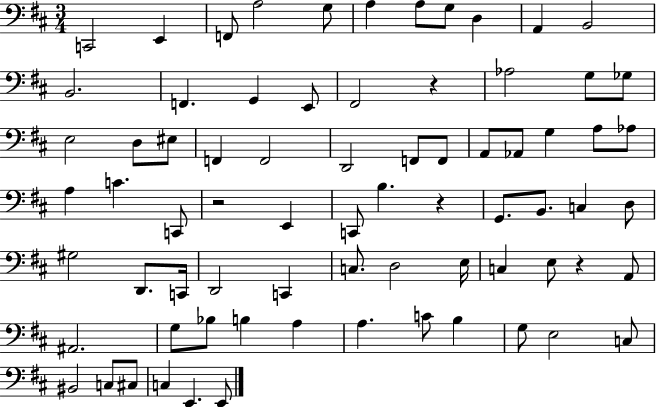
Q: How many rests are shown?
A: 4